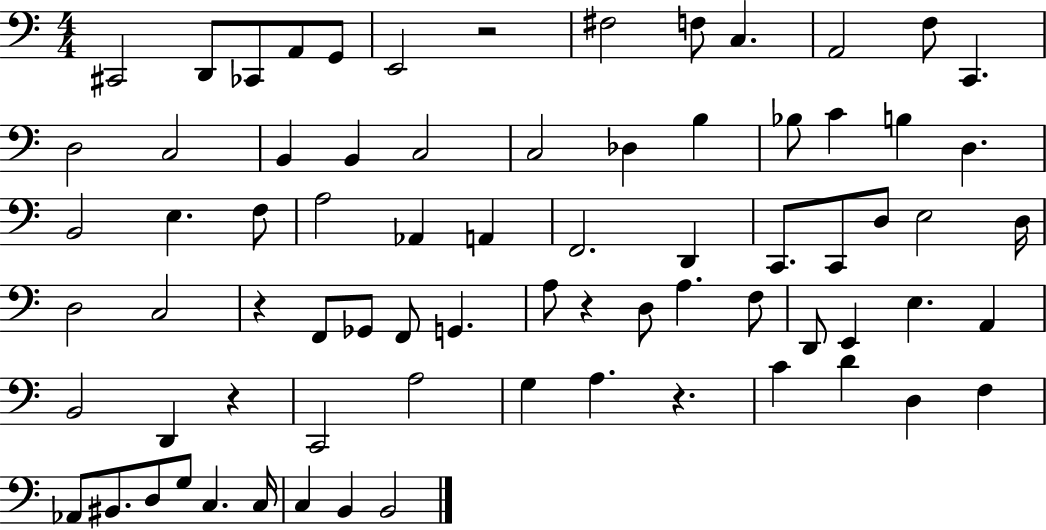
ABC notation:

X:1
T:
M:4/4
L:1/8
K:C clef=bass
^C,,4 D,, _C,, A,, G,, | E,,4 z4 | ^F,4 =F, C,3 | A,,4 F, C,,3 |
D,4 C,4 | B,,2 B,,2 C,4 | C,4 _D,2 B,2 | _B, C2 =B,2 D,3 |
B,,4 E,3 F, | A,4 _A,,2 =A,,2 | F,,6 D,,2 | C,,3/2 C,, D, E,4 D,/2 |
D,4 C,4 | z2 F,, _G,, F,, =G,,3 | A, z2 D, A,3 F, | D,, E,,2 E,3 A,,2 |
B,,4 D,,2 z2 | C,,4 A,4 | G,2 A,3 z3 | C2 D2 D,2 F,2 |
_A,, ^B,,3/2 D, G, C,3 C,/2 | C,2 B,,2 B,,4 |]